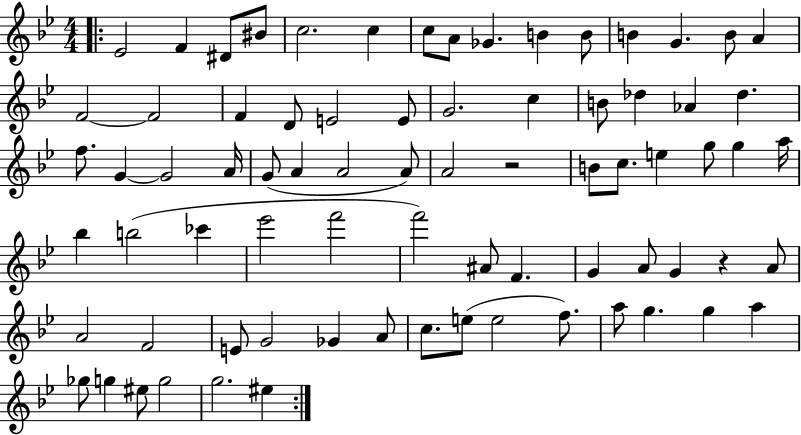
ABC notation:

X:1
T:
M:4/4
L:1/8
K:Bb
|: E4 F2 ^D ^B | c6 c2 | c A _G3 =B2 =B | =B2 G3 =B A2 |
F4- F4 | F2 D =E4 =E | G6 c2 | =B _d2 _A2 _d3 |
f3/2 G2- G4 A/2 | (G A2 A4 A) | A4 z4 | =B c3/2 =e2 g g2 a/2 |
b2 (=b4 _c'2 | e'4 f'4 | f'4) ^A F3 | G2 A G2 z2 A |
A4 F4 | =E G4 _G2 A | c3/2 (=e =e4 f3/2) | a g3 g2 a2 |
_g =g2 ^e =g4 | g6 ^e2 :|